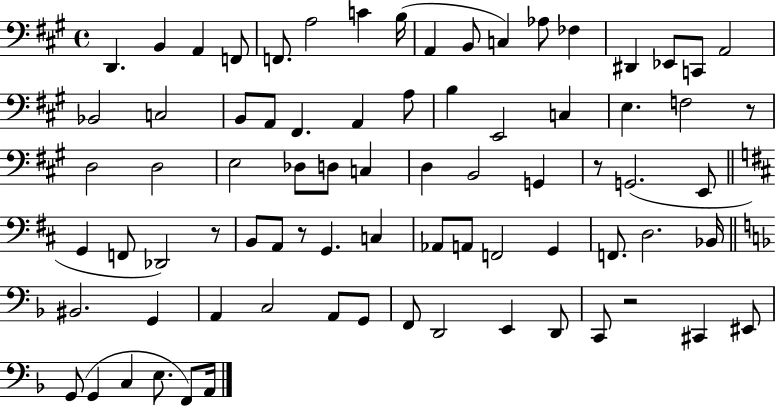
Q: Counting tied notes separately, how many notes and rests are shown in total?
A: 78